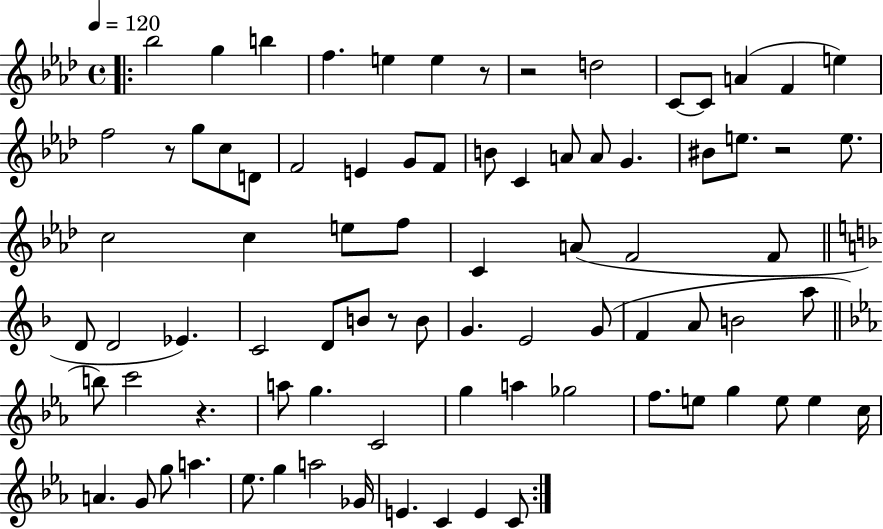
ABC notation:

X:1
T:
M:C
L:1/8
Q:1/4=120
K:Ab
|: b4 g2 =b2 | f3 =e2 =e2 z | z4 =d4 | C- C (=A2 F2 =e2) |
f4 z g c =D | F4 =E2 G F | =B C2 =A =A G3 | ^B =e3/2 z4 =e3/2 |
c4 c2 =e f | C2 (=A F4 F ||
K:Dm
D D4 _E3) | C4 D =B z =B | G3 E4 (G | F2 A =B4 a ||
K:Cm
=b) c'4 z3 | =a g3 C4 | g2 =a2 _g4 | f3/2 =e g2 =e =e2 c/2 |
=A3 G g =a3 | e3/2 g2 =a4 _G/2 | =E3 C2 =E2 C :|